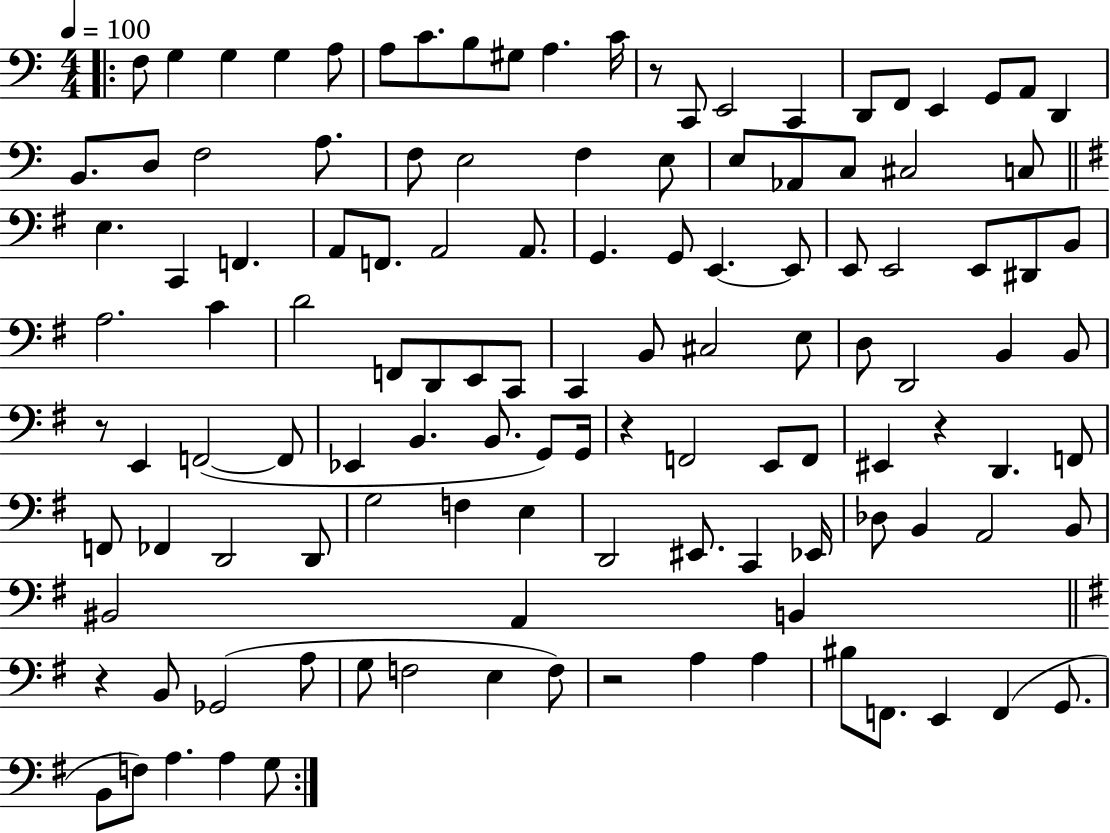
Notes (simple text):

F3/e G3/q G3/q G3/q A3/e A3/e C4/e. B3/e G#3/e A3/q. C4/s R/e C2/e E2/h C2/q D2/e F2/e E2/q G2/e A2/e D2/q B2/e. D3/e F3/h A3/e. F3/e E3/h F3/q E3/e E3/e Ab2/e C3/e C#3/h C3/e E3/q. C2/q F2/q. A2/e F2/e. A2/h A2/e. G2/q. G2/e E2/q. E2/e E2/e E2/h E2/e D#2/e B2/e A3/h. C4/q D4/h F2/e D2/e E2/e C2/e C2/q B2/e C#3/h E3/e D3/e D2/h B2/q B2/e R/e E2/q F2/h F2/e Eb2/q B2/q. B2/e. G2/e G2/s R/q F2/h E2/e F2/e E#2/q R/q D2/q. F2/e F2/e Fb2/q D2/h D2/e G3/h F3/q E3/q D2/h E#2/e. C2/q Eb2/s Db3/e B2/q A2/h B2/e B#2/h A2/q B2/q R/q B2/e Gb2/h A3/e G3/e F3/h E3/q F3/e R/h A3/q A3/q B#3/e F2/e. E2/q F2/q G2/e. B2/e F3/e A3/q. A3/q G3/e